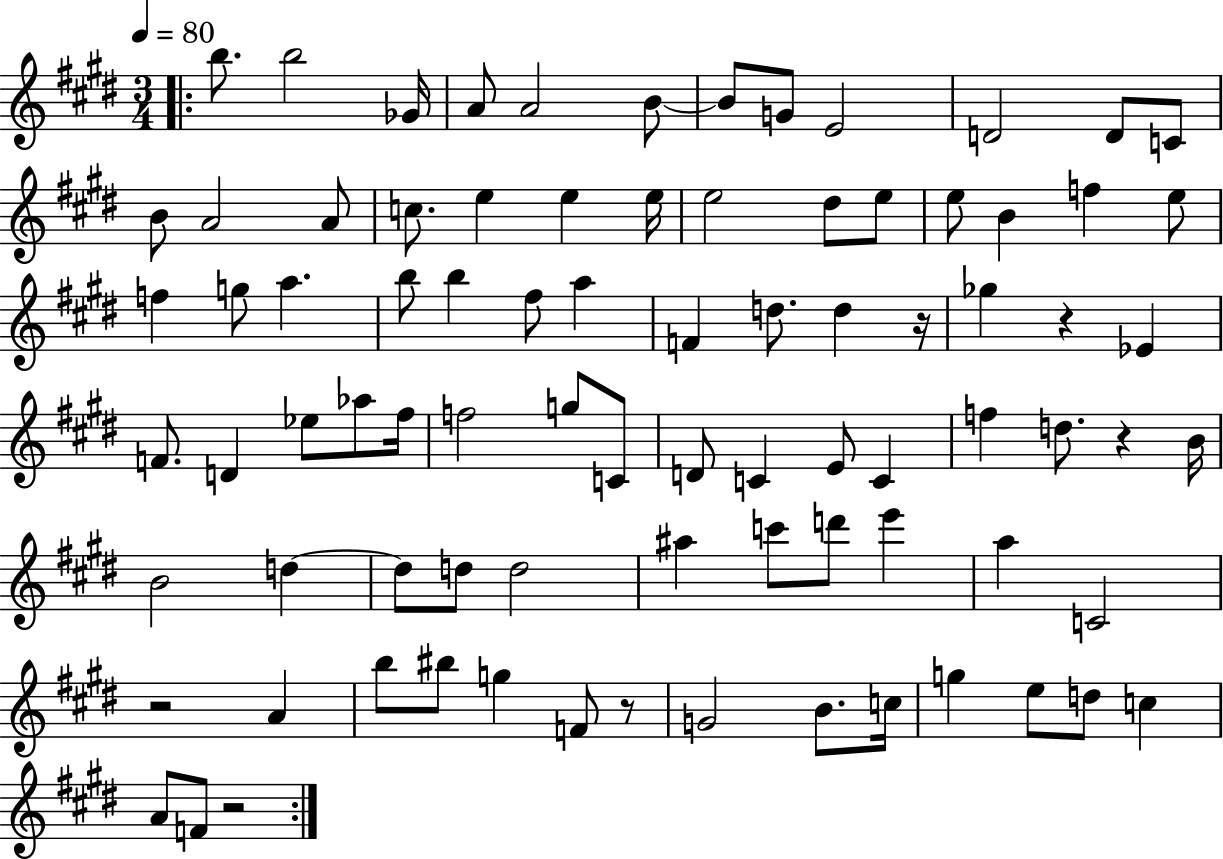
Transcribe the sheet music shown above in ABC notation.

X:1
T:
M:3/4
L:1/8
Q:1/4=80
K:E
|: b3/2 b4 _G/2 | A A4 B- | B =G E4 | =D4 =D =C |
B A4 A | =c3/2 e2 e2 e/2 | e4 d e | e B2 =f2 e |
=f2 =g a3 | b b2 f a2 | =F2 =d3/2 =d2 z/2 | _g2 z2 _E2 |
=F3/2 =D2 _e _a ^f/2 | =f4 =g =C | =D =C2 E =C2 | =f2 =d3/2 z2 B/2 |
B4 =d2- | =d =d =d4 | ^a2 =c' =d' e'2 | a2 =C4 |
z4 A2 | b ^b =g2 =F z | =G4 B3/2 =c/2 | =g2 e =d =c2 |
A =F z4 :|